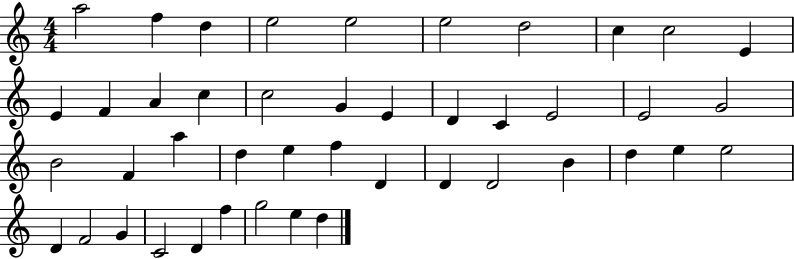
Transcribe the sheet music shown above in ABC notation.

X:1
T:
M:4/4
L:1/8
K:C
a4 f2 d2 | e4 e4 | e4 d4 | c2 c4 E2 |
E2 F2 A2 c2 | c4 G2 E2 | D2 C2 E4 | E4 G4 |
B4 F2 a2 | d2 e2 f2 D2 | D2 D4 B2 | d2 e2 e4 |
D2 F4 G2 | C4 D2 f2 | g4 e2 d2 |]